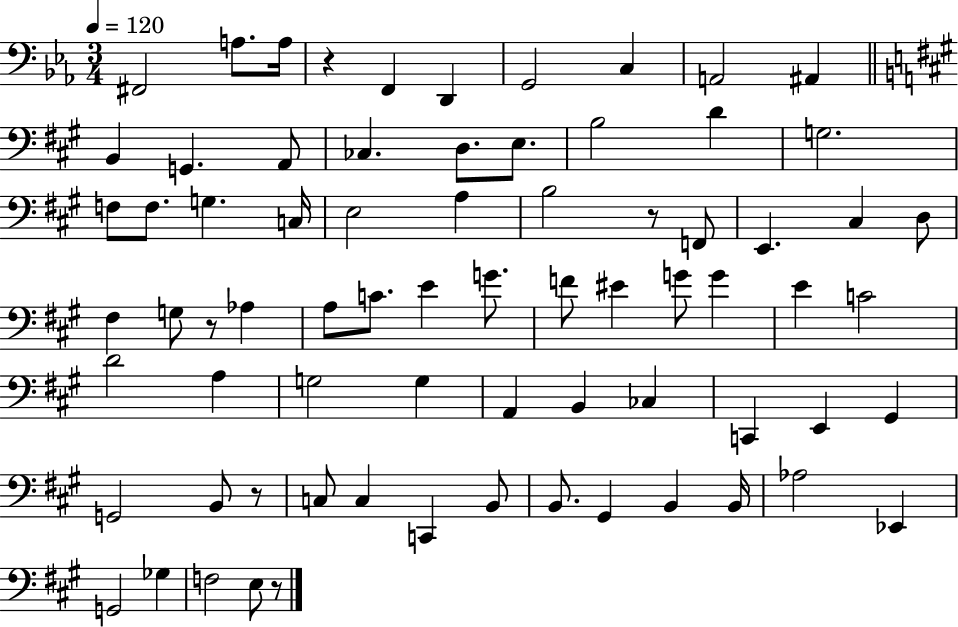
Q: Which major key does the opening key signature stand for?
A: Eb major